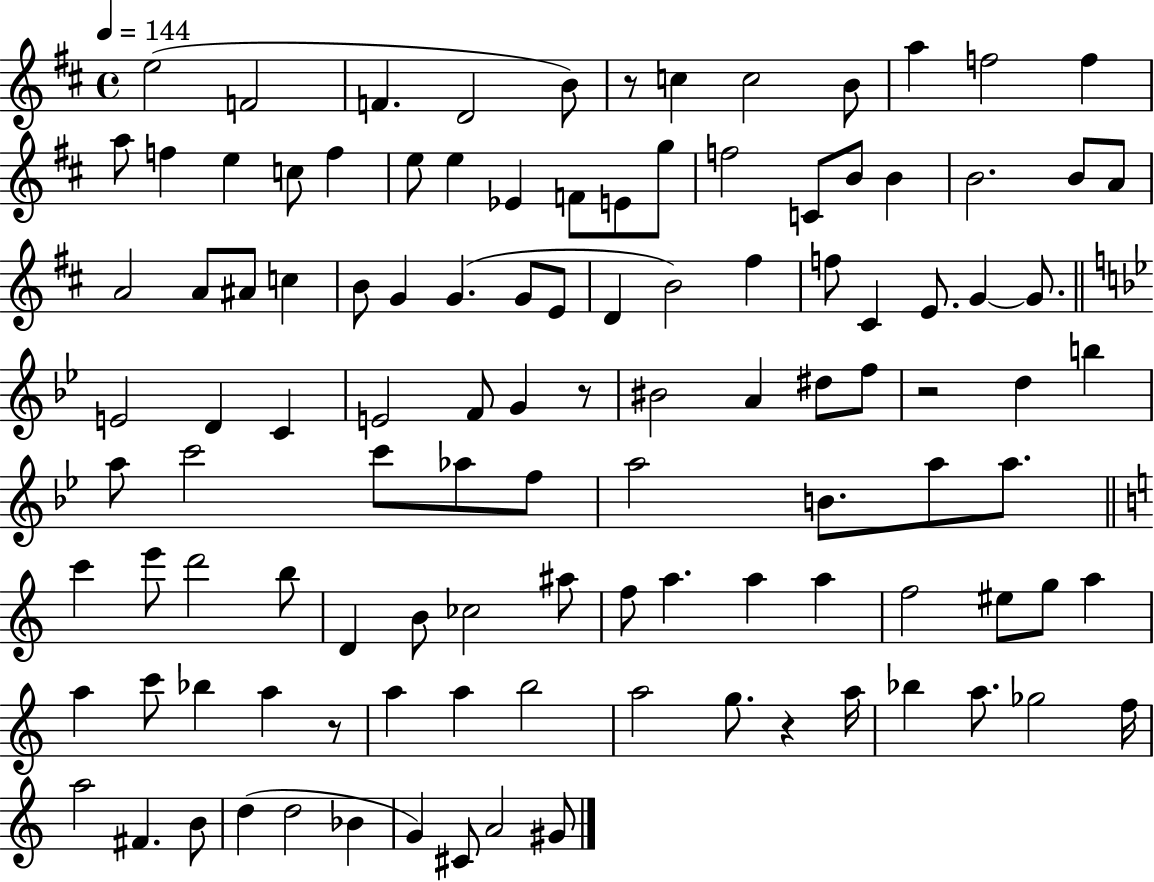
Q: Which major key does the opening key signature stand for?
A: D major